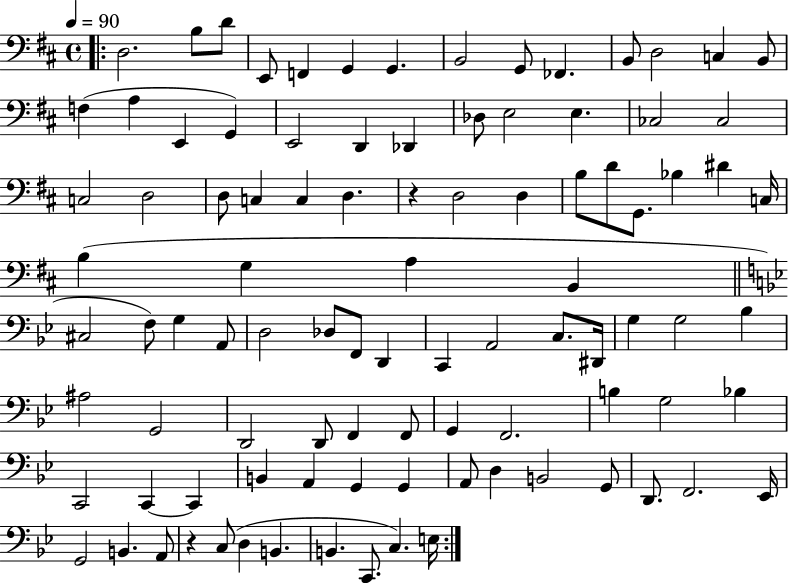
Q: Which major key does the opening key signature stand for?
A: D major